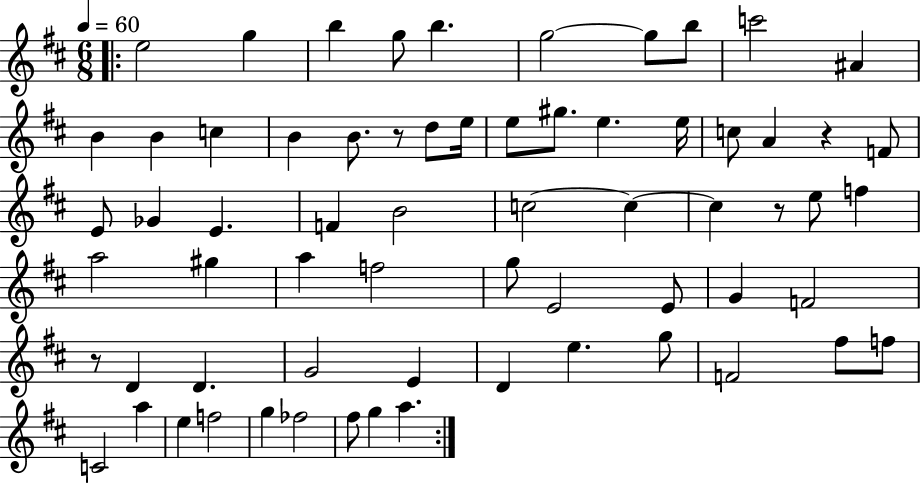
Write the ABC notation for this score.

X:1
T:
M:6/8
L:1/8
Q:1/4=60
K:D
|: e4 g2 | b2 g b3 | g4- g b | =c'4 ^A2 |
B2 B2 =c2 | B2 B3/2 z d e/2 | e ^g3/2 e3 e/2 | =c A2 z2 =F |
E _G2 E3 | =F2 B4 | =c4- =c2- | =c2 z e =f2 |
a4 ^g2 | a2 =f4 | g E4 E | G2 =F4 |
z D2 D3 | G4 E2 | D2 e3 g | =F4 ^f =f |
=C4 a2 | e2 =f4 | g2 _f4 | f g2 a3 :|